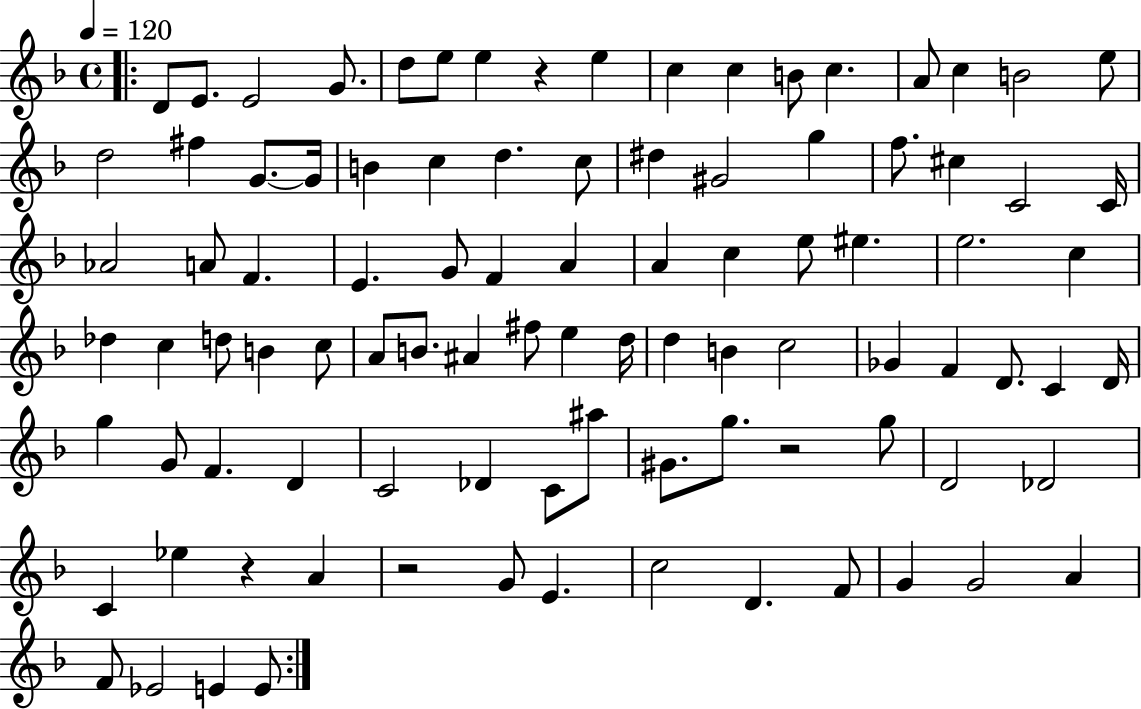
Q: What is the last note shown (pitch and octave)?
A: E4